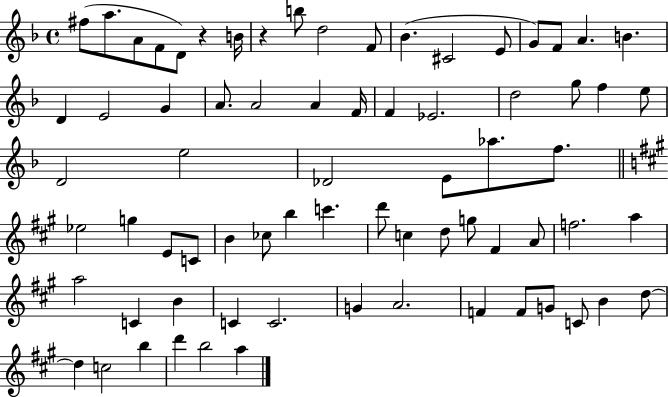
F#5/e A5/e. A4/e F4/e D4/e R/q B4/s R/q B5/e D5/h F4/e Bb4/q. C#4/h E4/e G4/e F4/e A4/q. B4/q. D4/q E4/h G4/q A4/e. A4/h A4/q F4/s F4/q Eb4/h. D5/h G5/e F5/q E5/e D4/h E5/h Db4/h E4/e Ab5/e. F5/e. Eb5/h G5/q E4/e C4/e B4/q Cb5/e B5/q C6/q. D6/e C5/q D5/e G5/e F#4/q A4/e F5/h. A5/q A5/h C4/q B4/q C4/q C4/h. G4/q A4/h. F4/q F4/e G4/e C4/e B4/q D5/e D5/q C5/h B5/q D6/q B5/h A5/q